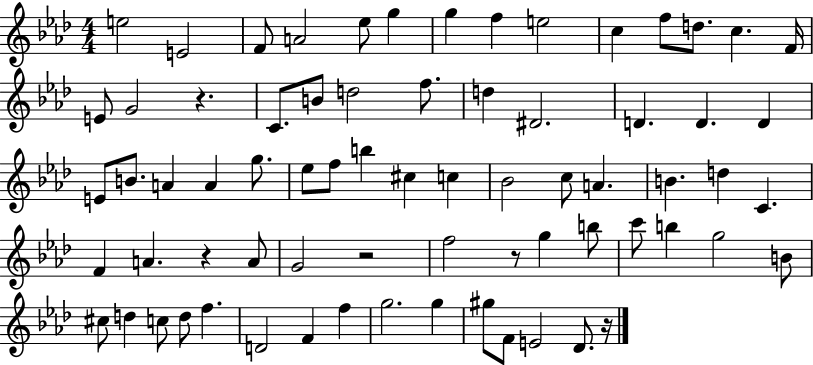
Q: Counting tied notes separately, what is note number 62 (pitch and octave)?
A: G5